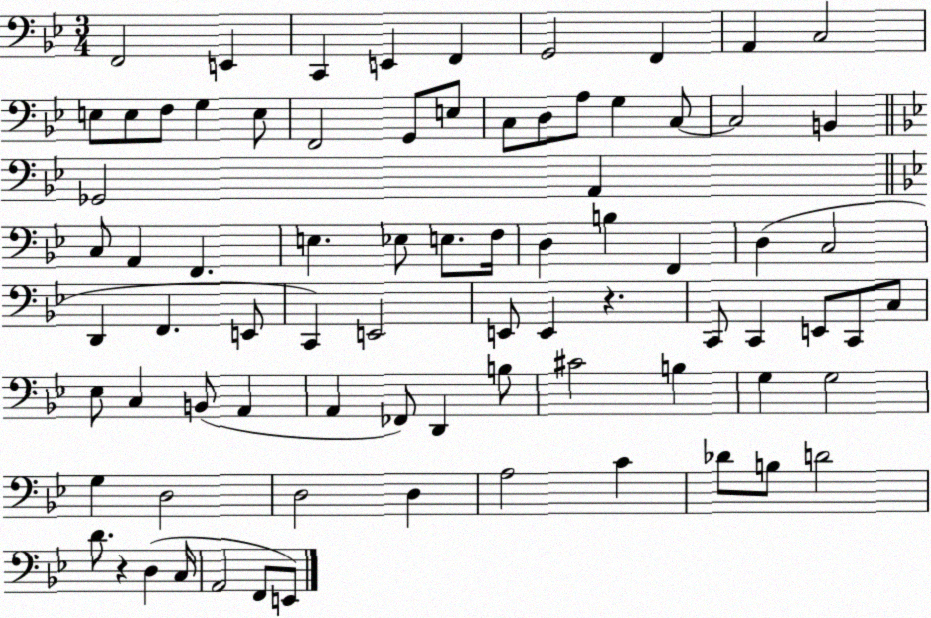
X:1
T:
M:3/4
L:1/8
K:Bb clef=bass
F,,4 =E,,2 | C,,2 =E,,2 F,,2 | G,,4 F,,2 | A,,2 C,4 |
=E, =E, F, G,2 =E, | F,,4 G,, =E, | C, D, A, G,2 C,- | C,4 =B,,2 ||
K:Gm clef=bass
_G,,4 A,,2 ||
K:Gm clef=bass
C, A,,2 F,,3 | =E,3 _E, =E,3/2 F,/2 | D,2 =B,2 F,,2 | (D,2 C,4 |
D,,2 F,,3 =E,, | C,,2) =E,,4 | =E,, =E,,2 z3 | C,, C,,2 =E,, C,, C, |
E, C,2 (=B,, A,,2 | A,,2 _F,,) D,,2 =B, | ^C4 =B,2 | G,2 G,4 |
G,2 D,4 | D,4 D,2 | A,4 C2 | _D =B, =D4 |
D3/2 z2 (D,2 C,/2 | A,,4 F,, =E,,) |]